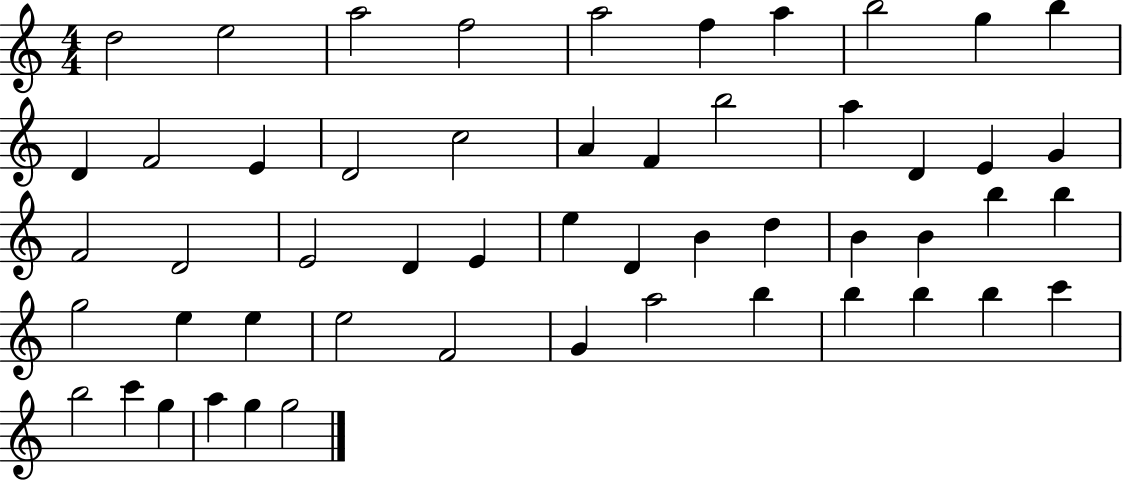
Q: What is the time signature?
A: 4/4